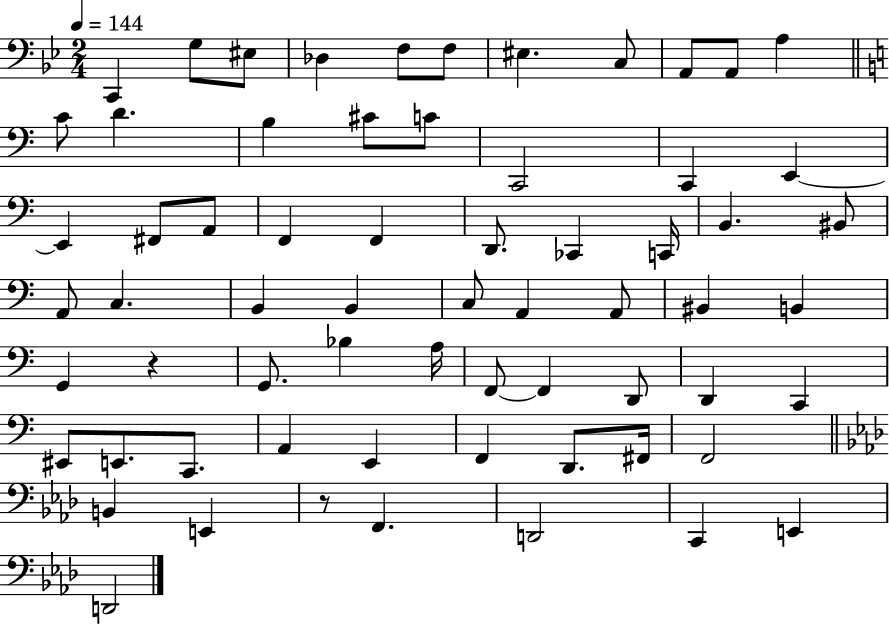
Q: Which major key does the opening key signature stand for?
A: Bb major